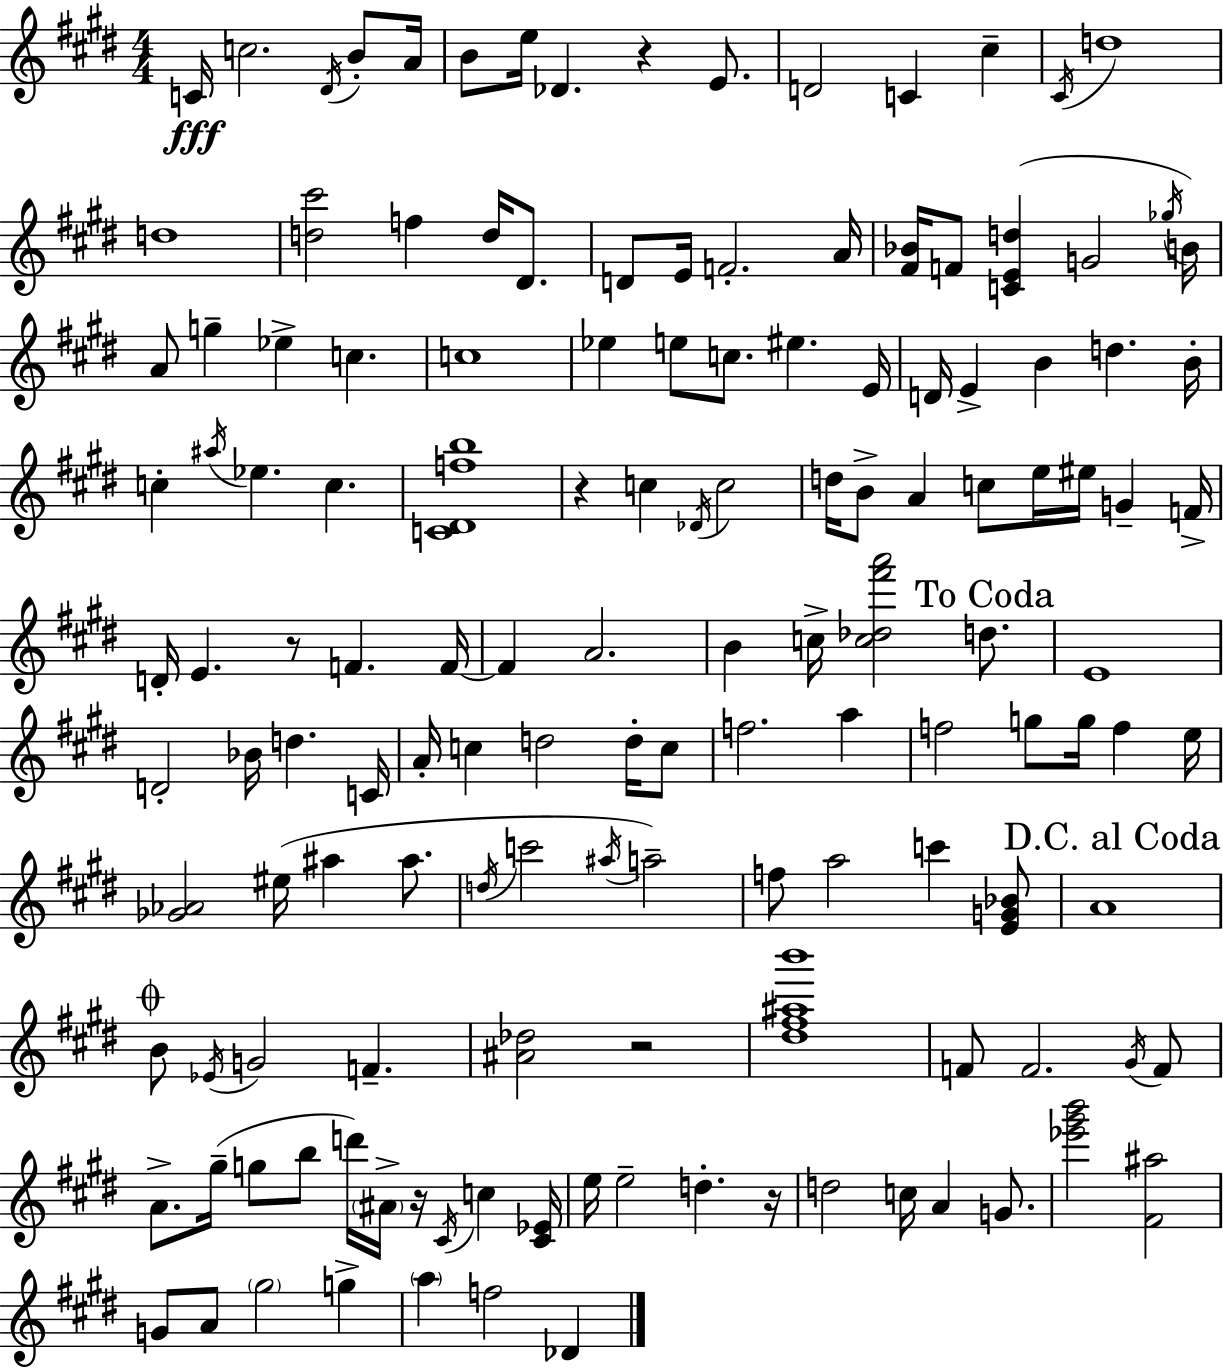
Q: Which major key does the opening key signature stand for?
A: E major